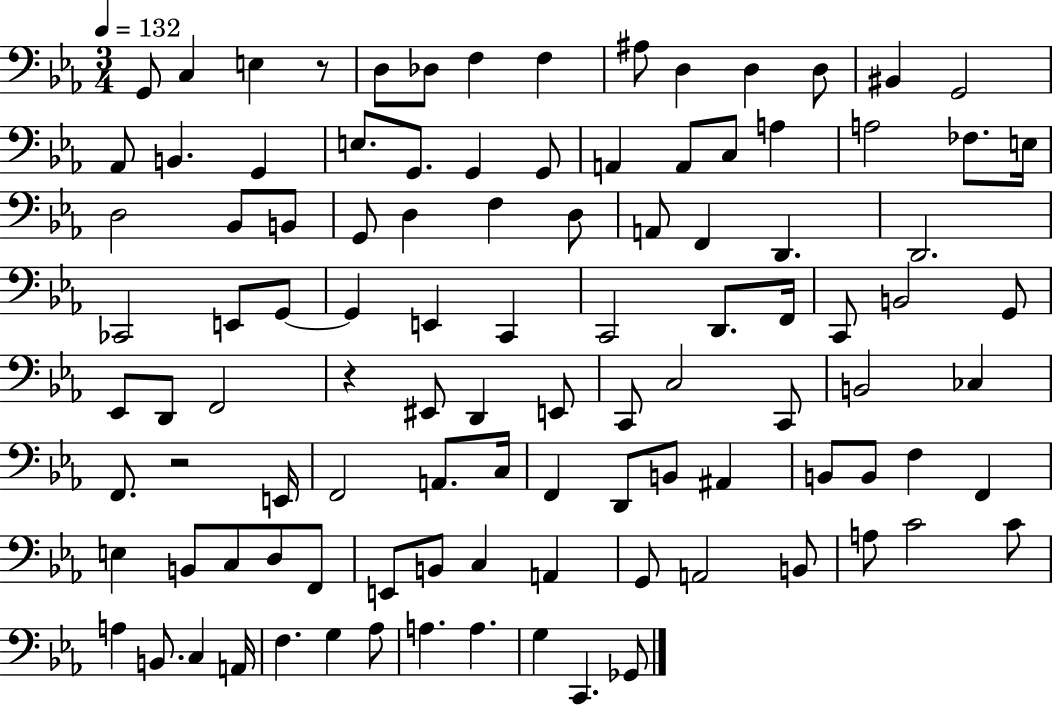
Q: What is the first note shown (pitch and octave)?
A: G2